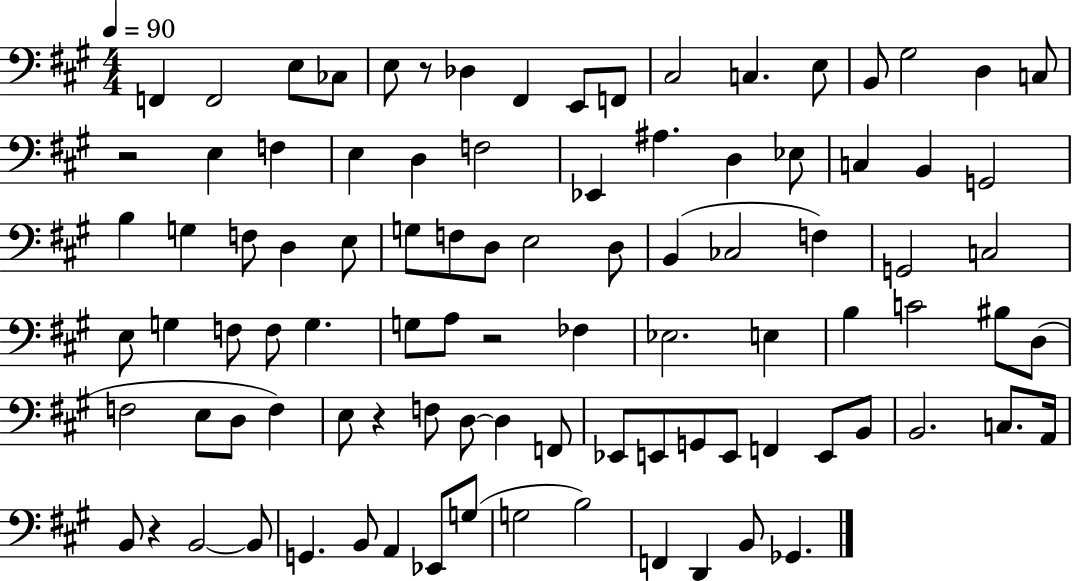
{
  \clef bass
  \numericTimeSignature
  \time 4/4
  \key a \major
  \tempo 4 = 90
  f,4 f,2 e8 ces8 | e8 r8 des4 fis,4 e,8 f,8 | cis2 c4. e8 | b,8 gis2 d4 c8 | \break r2 e4 f4 | e4 d4 f2 | ees,4 ais4. d4 ees8 | c4 b,4 g,2 | \break b4 g4 f8 d4 e8 | g8 f8 d8 e2 d8 | b,4( ces2 f4) | g,2 c2 | \break e8 g4 f8 f8 g4. | g8 a8 r2 fes4 | ees2. e4 | b4 c'2 bis8 d8( | \break f2 e8 d8 f4) | e8 r4 f8 d8~ d4 f,8 | ees,8 e,8 g,8 e,8 f,4 e,8 b,8 | b,2. c8. a,16 | \break b,8 r4 b,2~ b,8 | g,4. b,8 a,4 ees,8 g8( | g2 b2) | f,4 d,4 b,8 ges,4. | \break \bar "|."
}